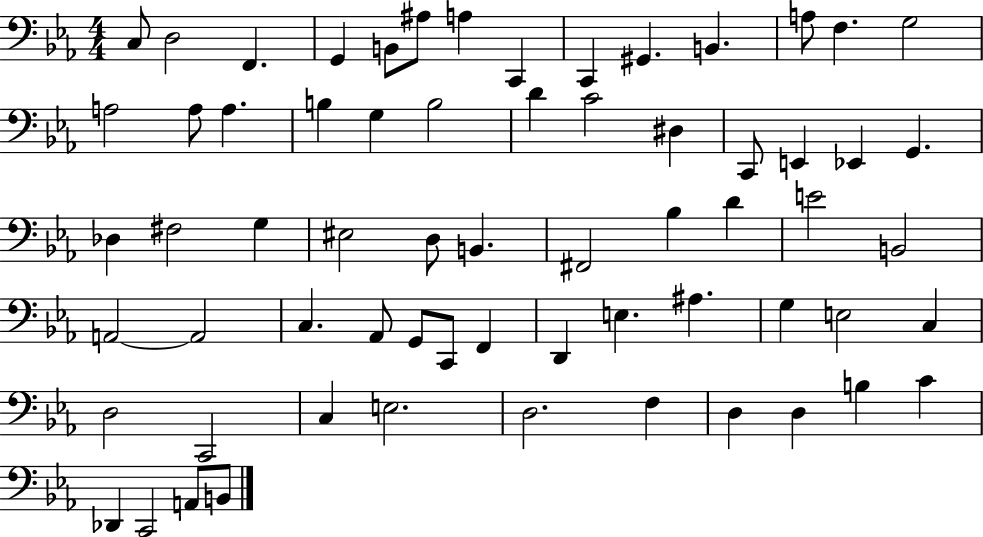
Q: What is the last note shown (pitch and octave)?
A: B2